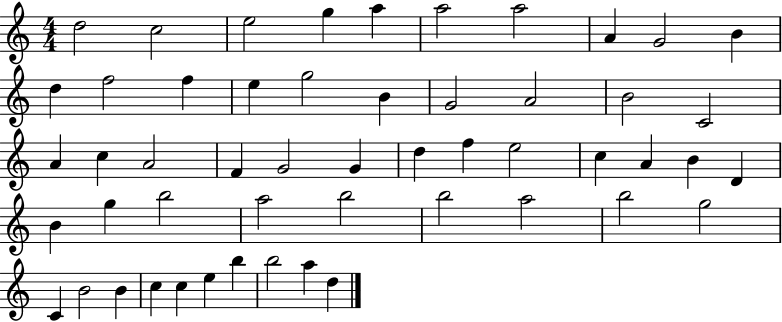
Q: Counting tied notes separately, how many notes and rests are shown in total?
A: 52